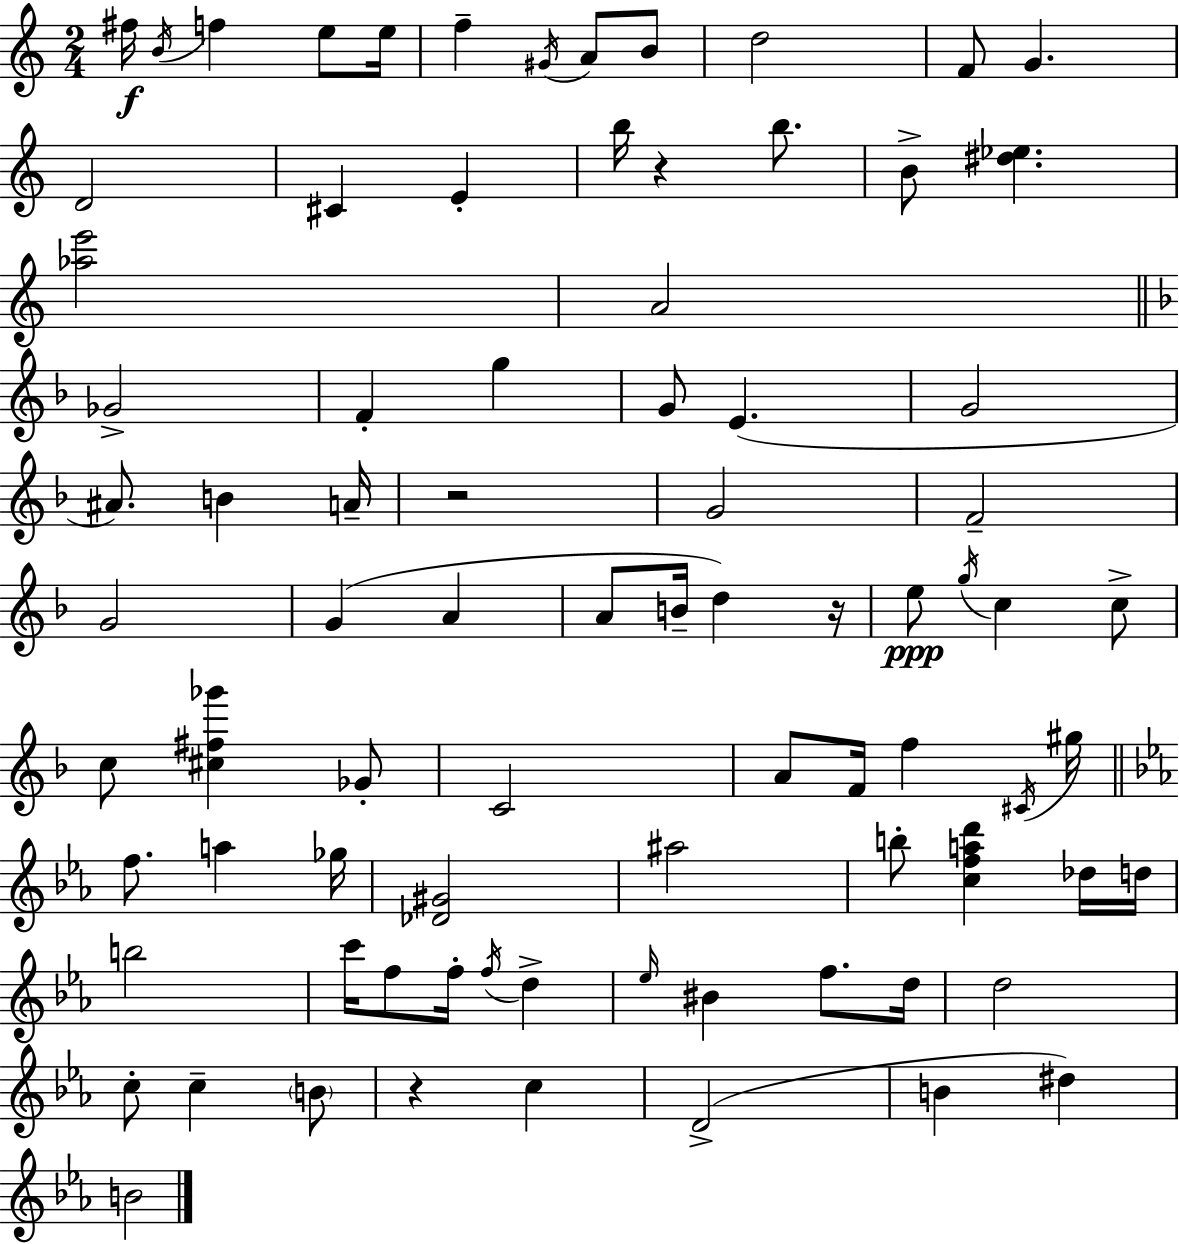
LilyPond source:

{
  \clef treble
  \numericTimeSignature
  \time 2/4
  \key a \minor
  fis''16\f \acciaccatura { b'16 } f''4 e''8 e''16 | f''4-- \acciaccatura { gis'16 } a'8 b'8 | d''2 | f'8 g'4. | \break d'2 | cis'4 e'4-. | b''16 r4 b''8. | b'8-> <dis'' ees''>4. | \break <aes'' e'''>2 | a'2 | \bar "||" \break \key d \minor ges'2-> | f'4-. g''4 | g'8 e'4.( | g'2 | \break ais'8.) b'4 a'16-- | r2 | g'2 | f'2-- | \break g'2 | g'4( a'4 | a'8 b'16-- d''4) r16 | e''8\ppp \acciaccatura { g''16 } c''4 c''8-> | \break c''8 <cis'' fis'' ges'''>4 ges'8-. | c'2 | a'8 f'16 f''4 \acciaccatura { cis'16 } gis''16 | \bar "||" \break \key c \minor f''8. a''4 ges''16 | <des' gis'>2 | ais''2 | b''8-. <c'' f'' a'' d'''>4 des''16 d''16 | \break b''2 | c'''16 f''8 f''16-. \acciaccatura { f''16 } d''4-> | \grace { ees''16 } bis'4 f''8. d''16 | d''2 | \break c''8-. c''4-- \parenthesize b'8 | r4 c''4 | d'2->( | b'4 dis''4) | \break b'2 | \bar "|."
}